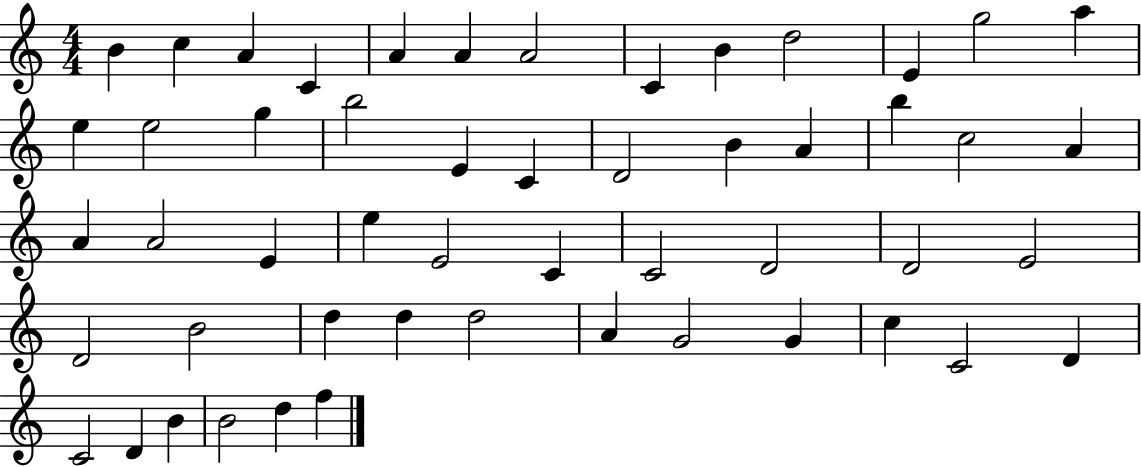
{
  \clef treble
  \numericTimeSignature
  \time 4/4
  \key c \major
  b'4 c''4 a'4 c'4 | a'4 a'4 a'2 | c'4 b'4 d''2 | e'4 g''2 a''4 | \break e''4 e''2 g''4 | b''2 e'4 c'4 | d'2 b'4 a'4 | b''4 c''2 a'4 | \break a'4 a'2 e'4 | e''4 e'2 c'4 | c'2 d'2 | d'2 e'2 | \break d'2 b'2 | d''4 d''4 d''2 | a'4 g'2 g'4 | c''4 c'2 d'4 | \break c'2 d'4 b'4 | b'2 d''4 f''4 | \bar "|."
}